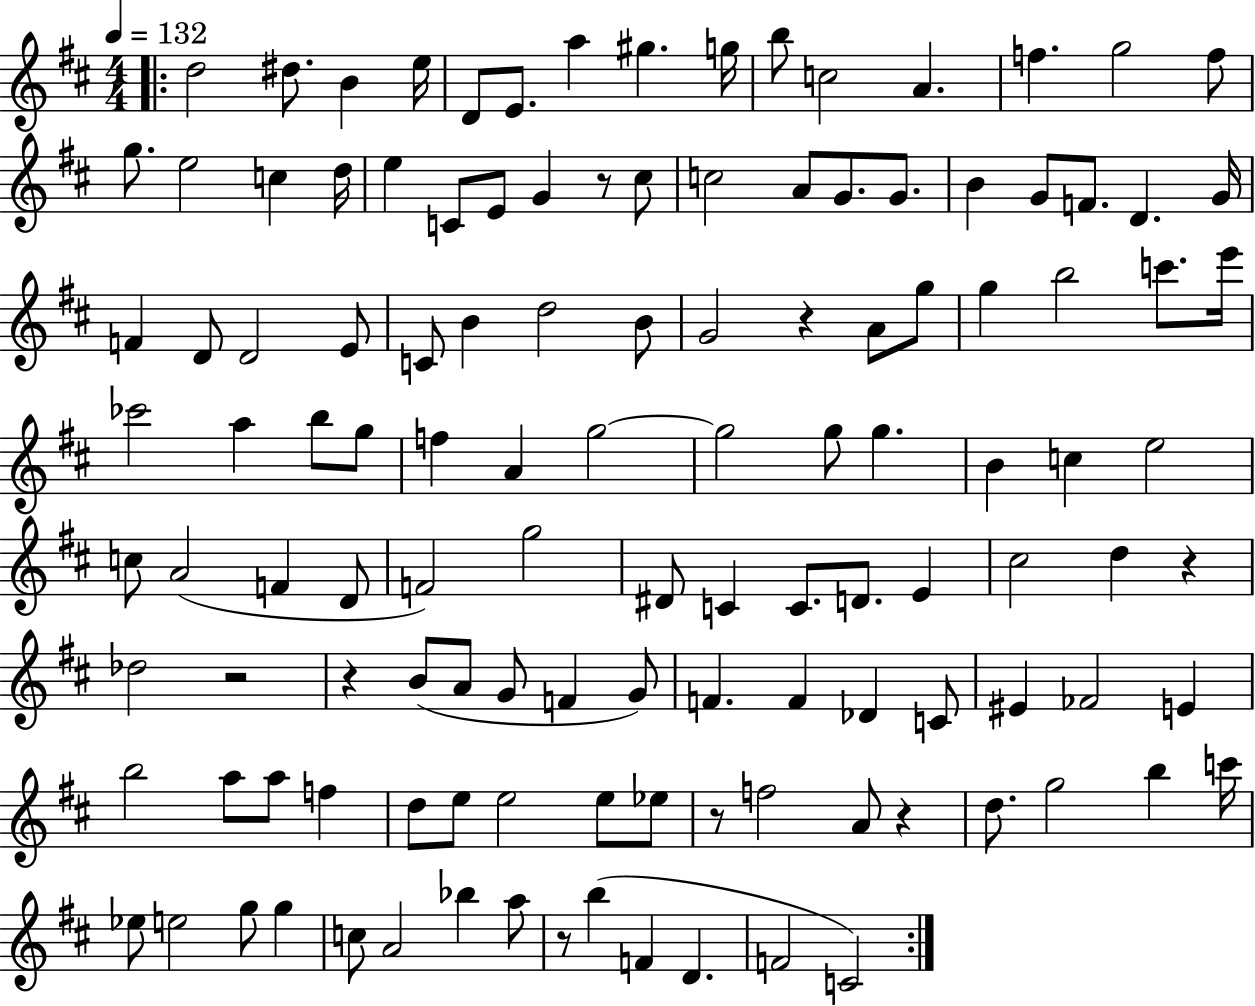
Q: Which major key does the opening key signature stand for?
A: D major